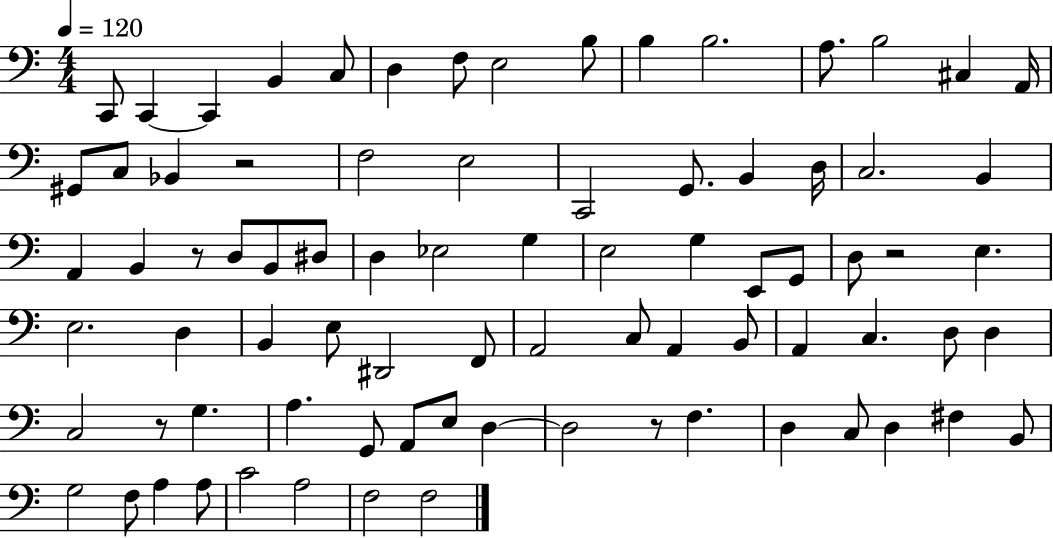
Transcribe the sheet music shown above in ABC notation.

X:1
T:
M:4/4
L:1/8
Q:1/4=120
K:C clef=bass
C,, C,,2- C,,2 B,,2 C, | D,2 F, E,4 B, | B,2 B,6 | A,3/2 B,4 ^C,2 A,,/2 |
^G,, C, _B,,2 z4 | F,4 E,4 | C,,4 G,,3/2 B,,2 D,/2 | C,6 B,,2 |
A,,2 B,,2 z D, B,, ^D, | D,2 _E,4 G,2 | E,4 G,2 E,, G,, | D, z4 E,3 |
E,6 D,2 | B,,2 E, ^D,,4 F,, | A,,4 C, A,,2 B,, | A,,2 C,3 D, D,2 |
C,4 z G,3 | A,3 G,, A,, E, D,2- | D,4 z F,3 | D,2 C, D,2 ^F,2 B,, |
G,4 F, A,2 A, | C4 A,4 | F,4 F,4 |]